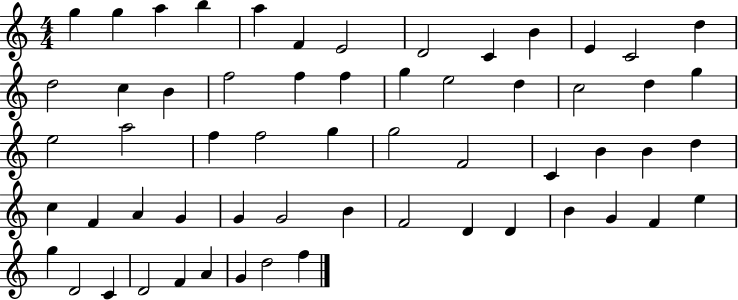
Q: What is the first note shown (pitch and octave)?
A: G5